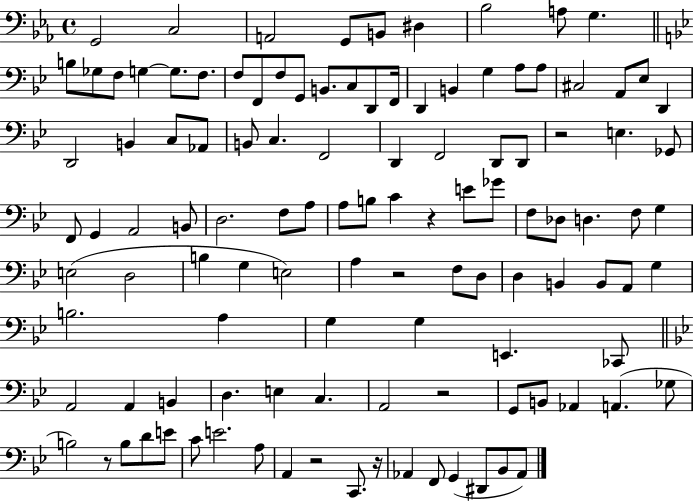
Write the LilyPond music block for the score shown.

{
  \clef bass
  \time 4/4
  \defaultTimeSignature
  \key ees \major
  g,2 c2 | a,2 g,8 b,8 dis4 | bes2 a8 g4. | \bar "||" \break \key bes \major b8 ges8 f8 g4~ g8. f8. | f8 f,8 f8 g,8 b,8. c8 d,8 f,16 | d,4 b,4 g4 a8 a8 | cis2 a,8 ees8 d,4 | \break d,2 b,4 c8 aes,8 | b,8 c4. f,2 | d,4 f,2 d,8 d,8 | r2 e4. ges,8 | \break f,8 g,4 a,2 b,8 | d2. f8 a8 | a8 b8 c'4 r4 e'8 ges'8 | f8 des8 d4. f8 g4 | \break e2( d2 | b4 g4 e2) | a4 r2 f8 d8 | d4 b,4 b,8 a,8 g4 | \break b2. a4 | g4 g4 e,4. ces,8 | \bar "||" \break \key bes \major a,2 a,4 b,4 | d4. e4 c4. | a,2 r2 | g,8 b,8 aes,4 a,4.( ges8 | \break b2) r8 b8 d'8 e'8 | c'8 e'2. a8 | a,4 r2 c,8. r16 | aes,4 f,8 g,4( dis,8 bes,8 aes,8) | \break \bar "|."
}